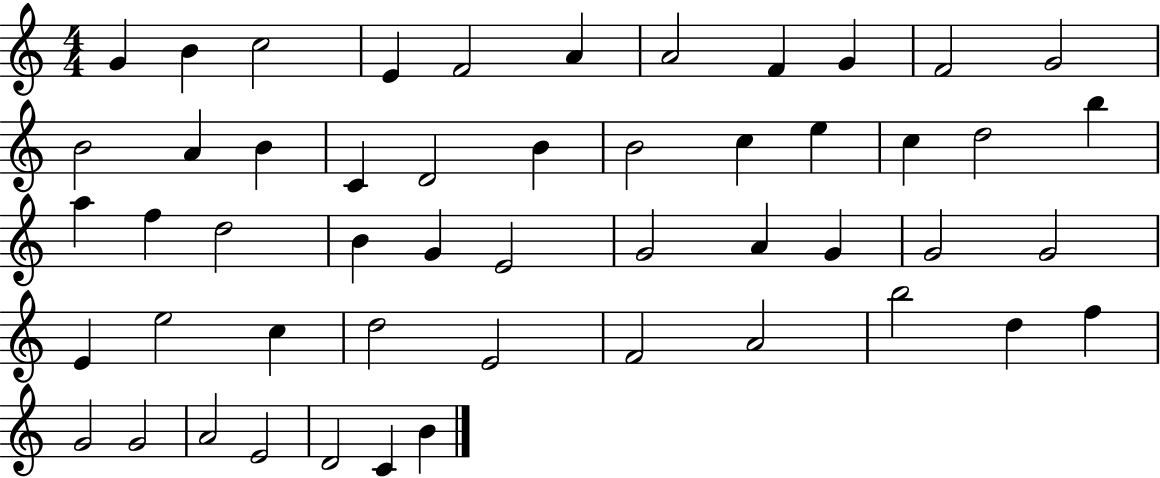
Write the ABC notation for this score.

X:1
T:
M:4/4
L:1/8
K:C
G2 B2 c4 | E2 F4 A2 | A4 F2 G2 | F4 G4 |
B4 A2 B2 | C2 D4 B2 | B4 c2 e2 | c2 d4 b2 |
a2 f2 d4 | B2 G2 E4 | G4 A2 G2 | G4 G4 |
E2 e4 c2 | d4 E4 | F4 A4 | b4 d2 f2 |
G4 G4 | A4 E4 | D4 C2 B2 |]